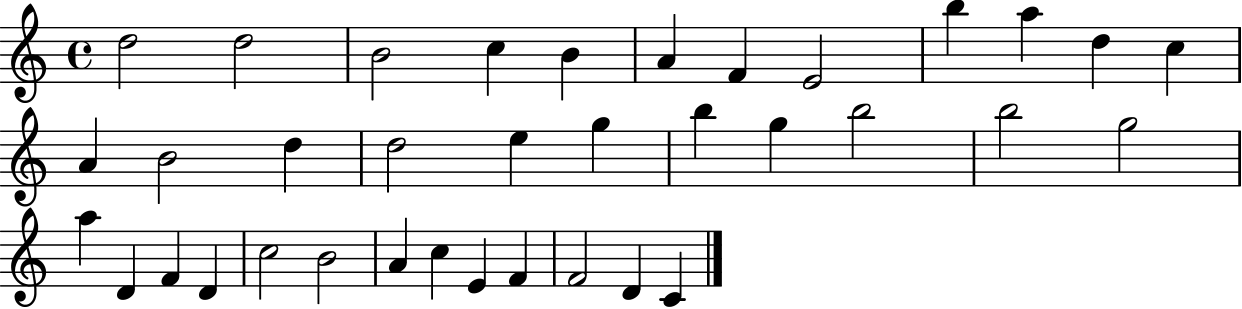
{
  \clef treble
  \time 4/4
  \defaultTimeSignature
  \key c \major
  d''2 d''2 | b'2 c''4 b'4 | a'4 f'4 e'2 | b''4 a''4 d''4 c''4 | \break a'4 b'2 d''4 | d''2 e''4 g''4 | b''4 g''4 b''2 | b''2 g''2 | \break a''4 d'4 f'4 d'4 | c''2 b'2 | a'4 c''4 e'4 f'4 | f'2 d'4 c'4 | \break \bar "|."
}